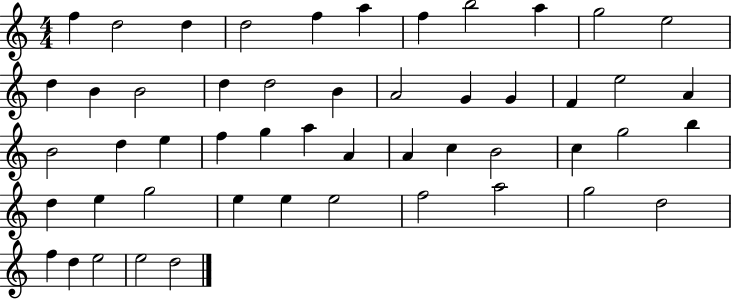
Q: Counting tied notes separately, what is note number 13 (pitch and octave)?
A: B4